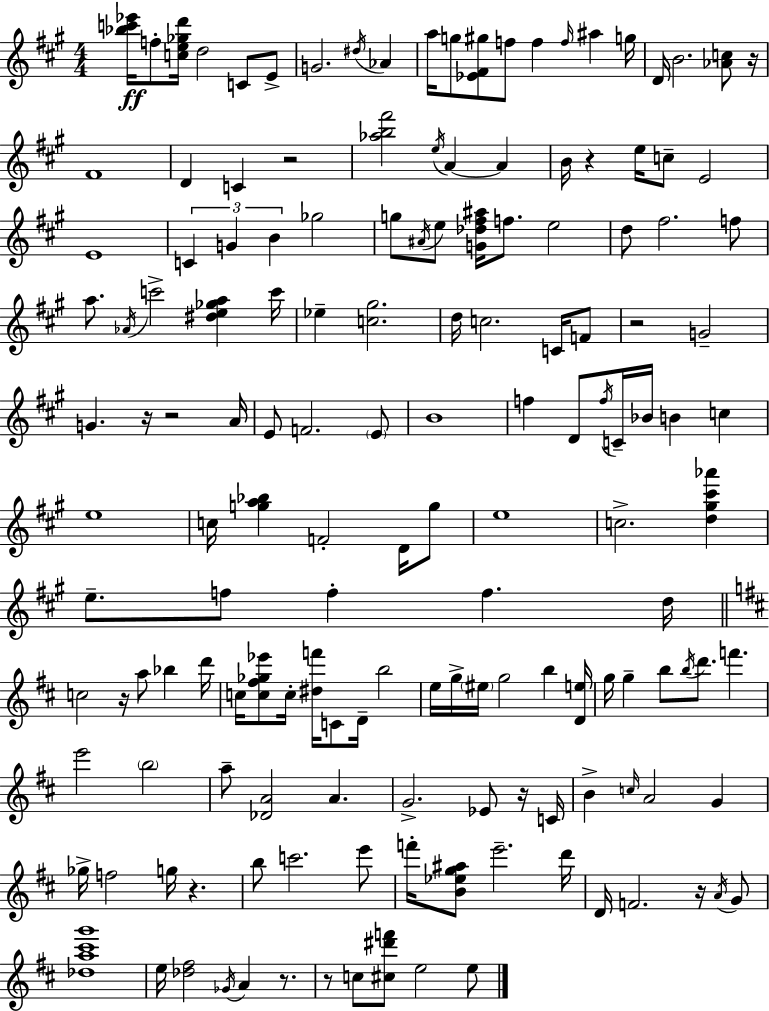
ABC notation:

X:1
T:
M:4/4
L:1/8
K:A
!ff![_b=c'_e']/2 .=f [=c=e_gd']/2 d4 =C !accent!=E | =G6 {/^d/2} _A2 | a/2 =g [_EF^g] =f =f2 {=f/2} ^a2 =g/2 | D/2 B6 [_A=c] z/2 |
F8 | D2 =C2 z4 | [_abf']4 {/e/2} =A2- =A2 | B/2 z2 e/2 !tenuto!=c E4 |
E8 | (3=C2 =G2 B2 _g4 | =g {/^A/2} e [=G_df^a]/2 =f3/2 e4 | d f6 =f |
a3/2 {/_A/2} !accent!=c'4 [^de_g=a]2 =c'/2 | !tenuto!_e2 [=cg]6 | d/2 =c6 =C/2 =F | z4 !tenuto!=G4 |
=G3 z/2 z4 A/2 | E =F6 E | B8 | =f2 D {/=f/2} !tenuto!=C/2 _B/2 =B2 =c2 |
e8 | =c/2 [=ga_b]2 .=F4 D/2 =g | e8 | !accent!=c6 [dg^c'_a']2 |
!tenuto!e3/2 =f .=f2 =f3 d/2 ||
K:D
=c4 z/2 a _b2 d'/2 | =c/2 [=cf_g_e'] .=c/2 [^d=f']/2 =C !tenuto!=D/2 b4 | e/2 !accent!g/2 ^e/2 g4 b2 [D=e]/2 | g/2 !tenuto!g2 b {/b/2} d'3/2 =f'3 |
e'4 b4 | !tenuto!a [_DA]4 A3 | !accent!G6 _E z/2 =C/2 | !accent!B2 {=c/2} A4 G2 |
!accent!_g/2 =f4 =g/2 z3 | b =c'6 e' | .=f'/2 [B_eg^a] !tenuto!=e'6 d'/2 | D/2 =F6 z/2 {/A/2} G |
[_dac'g']8 | e/2 [_df]4 {/_G/2} A2 z3/2 | z =c [^c^d'=f'] e4 e |]